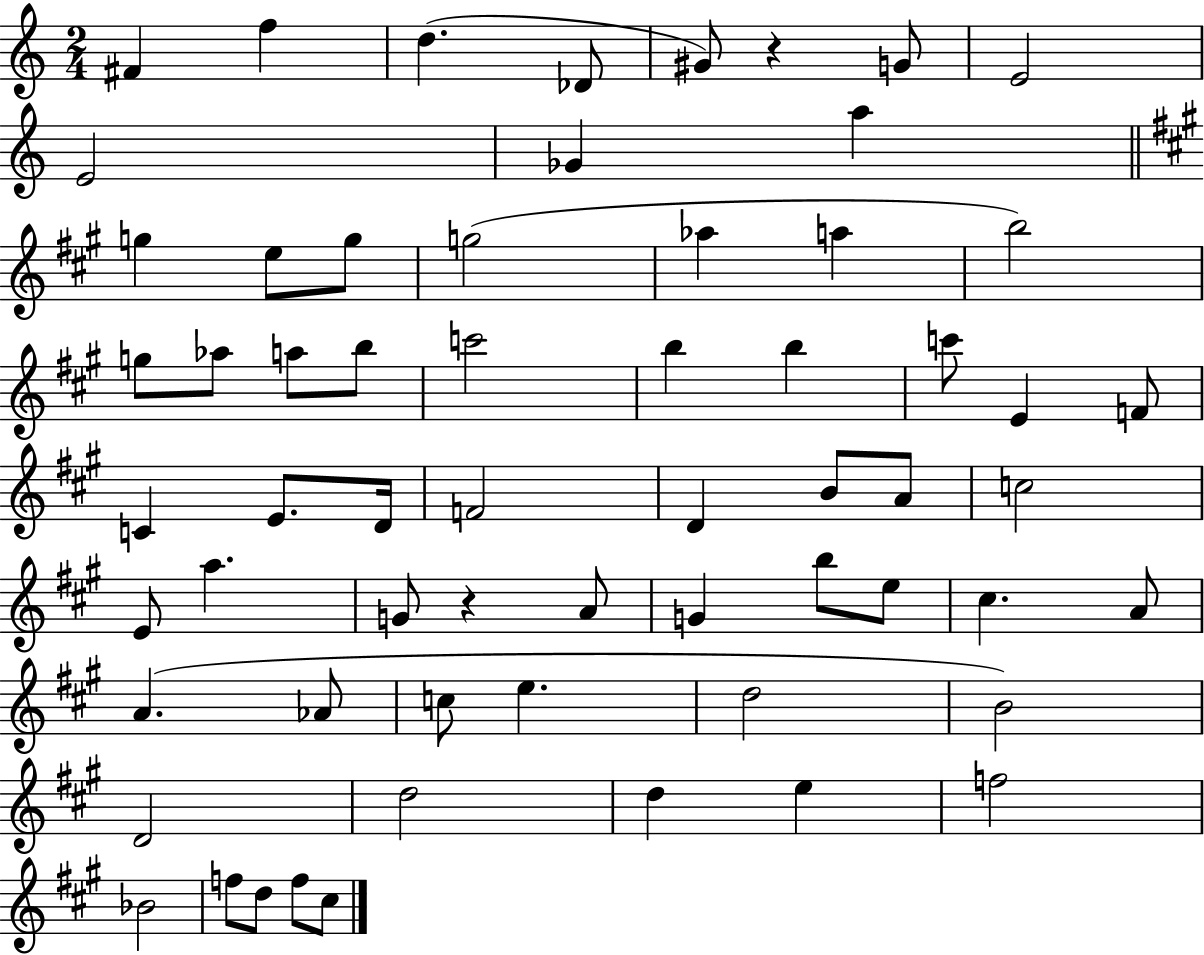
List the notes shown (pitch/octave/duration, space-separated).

F#4/q F5/q D5/q. Db4/e G#4/e R/q G4/e E4/h E4/h Gb4/q A5/q G5/q E5/e G5/e G5/h Ab5/q A5/q B5/h G5/e Ab5/e A5/e B5/e C6/h B5/q B5/q C6/e E4/q F4/e C4/q E4/e. D4/s F4/h D4/q B4/e A4/e C5/h E4/e A5/q. G4/e R/q A4/e G4/q B5/e E5/e C#5/q. A4/e A4/q. Ab4/e C5/e E5/q. D5/h B4/h D4/h D5/h D5/q E5/q F5/h Bb4/h F5/e D5/e F5/e C#5/e